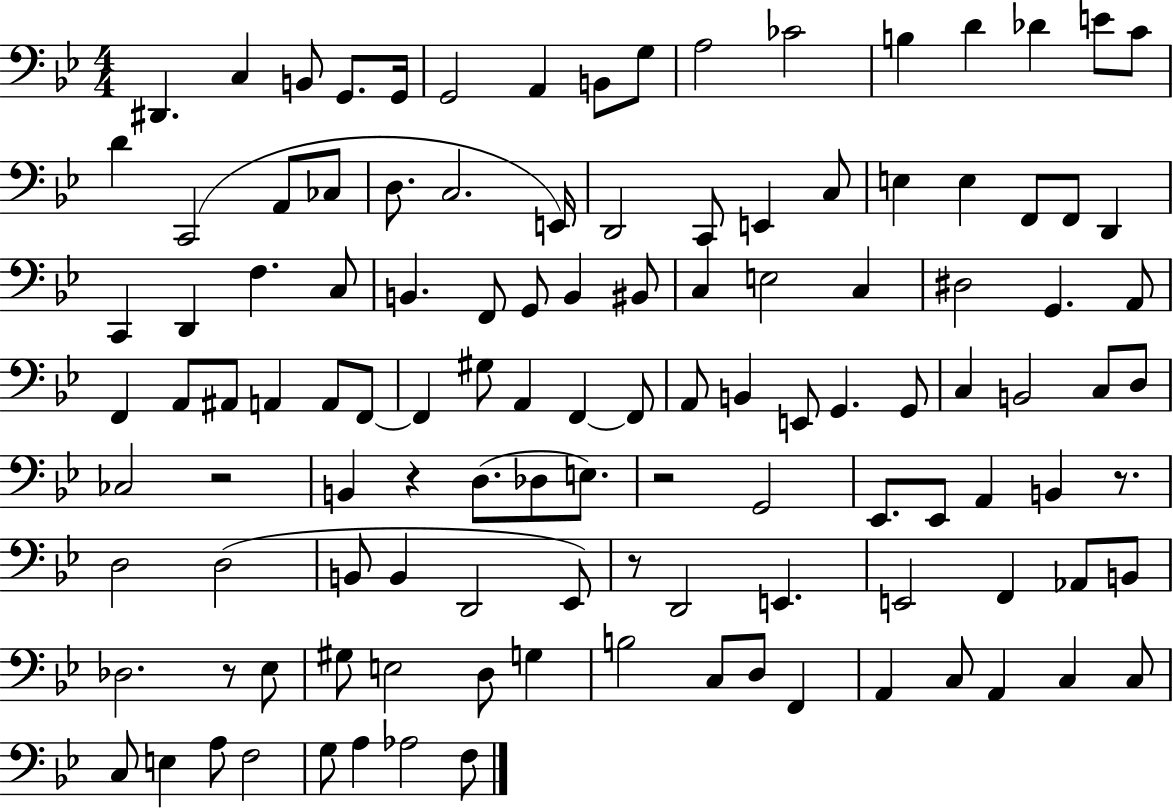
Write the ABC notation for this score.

X:1
T:
M:4/4
L:1/8
K:Bb clef=bass
^D,,3 C,2 =B,, G,,3/2 G,,/2 | G,,4 A,,2 =B,, G, | A,4 _C4 | =B,2 D2 _D2 =E C |
D2 (C,,4 A,, _C, | D,3/2 C,6 =E,,/2) | D,,4 C,, =E,,2 C, | =E,2 =E,2 F,, F,, D,,2 |
C,,2 D,,2 F,3 C, | =B,,3 F,, G,, =B,,2 ^B,, | C,2 =E,4 C,2 | ^D,4 G,,3 A,, |
F,,2 A,, ^A,, =A,,2 =A,, F,,- | F,,2 ^G, A,,2 F,,2- F,, | A,, =B,,2 =E,, G,,3 G,, | C,2 =B,,4 C, D, |
_C,4 z4 | =B,,2 z2 (D,3/2 _D, =E,3/2) | z4 G,,4 | E,,3/2 E,, A,,2 =B,,2 z3/2 |
D,4 (D,4 | =B,, =B,,2 D,,4 E,,) | z D,,4 =E,,3 | =E,,4 F,,2 _A,, =B,, |
_D,6 z E, | ^G, =E,4 D, =G,2 | =B,4 C, D, F,,2 | A,,2 C, A,,2 C,2 C, |
C, =E,2 A, F,4 | G, A,2 _A,4 F, |]